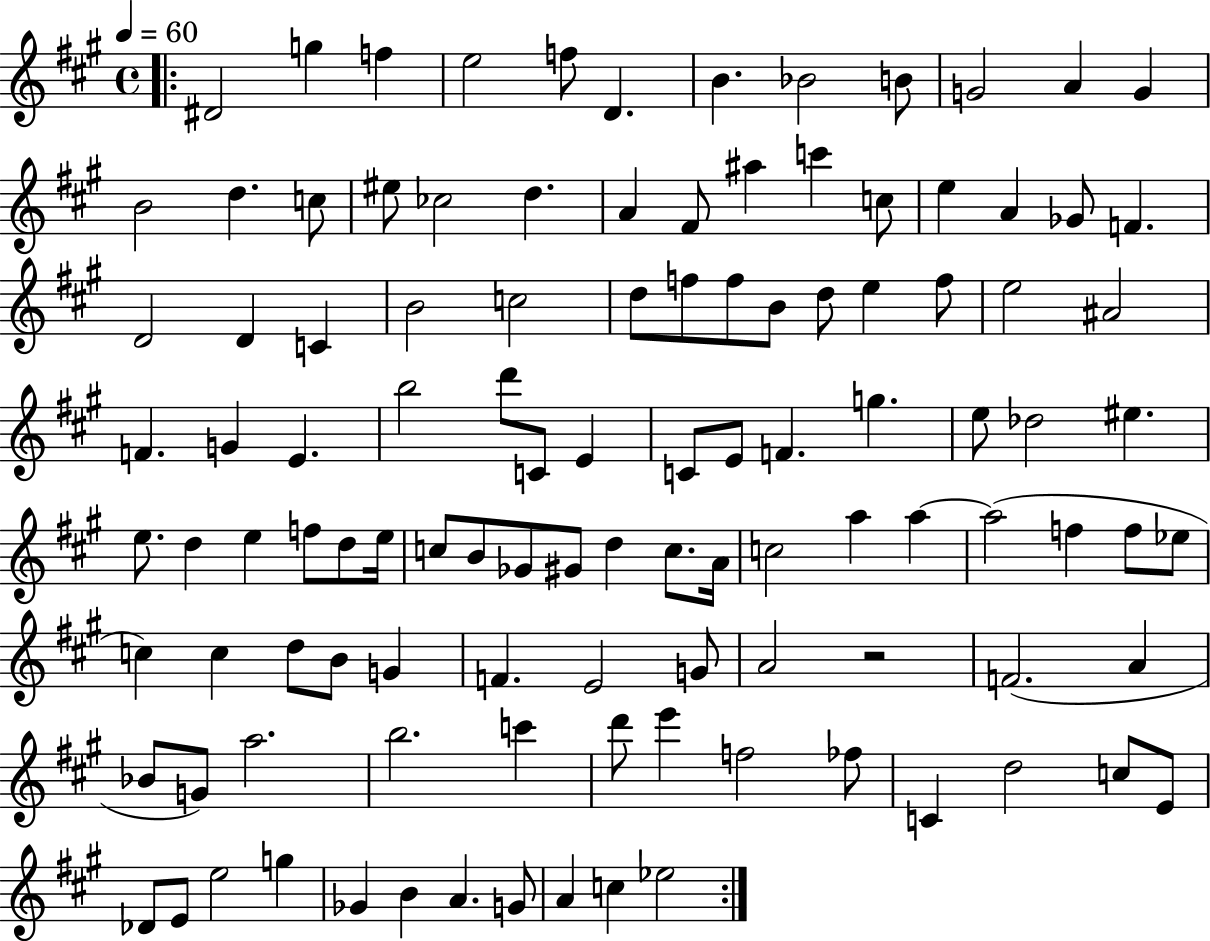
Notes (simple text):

D#4/h G5/q F5/q E5/h F5/e D4/q. B4/q. Bb4/h B4/e G4/h A4/q G4/q B4/h D5/q. C5/e E#5/e Cb5/h D5/q. A4/q F#4/e A#5/q C6/q C5/e E5/q A4/q Gb4/e F4/q. D4/h D4/q C4/q B4/h C5/h D5/e F5/e F5/e B4/e D5/e E5/q F5/e E5/h A#4/h F4/q. G4/q E4/q. B5/h D6/e C4/e E4/q C4/e E4/e F4/q. G5/q. E5/e Db5/h E#5/q. E5/e. D5/q E5/q F5/e D5/e E5/s C5/e B4/e Gb4/e G#4/e D5/q C5/e. A4/s C5/h A5/q A5/q A5/h F5/q F5/e Eb5/e C5/q C5/q D5/e B4/e G4/q F4/q. E4/h G4/e A4/h R/h F4/h. A4/q Bb4/e G4/e A5/h. B5/h. C6/q D6/e E6/q F5/h Fb5/e C4/q D5/h C5/e E4/e Db4/e E4/e E5/h G5/q Gb4/q B4/q A4/q. G4/e A4/q C5/q Eb5/h